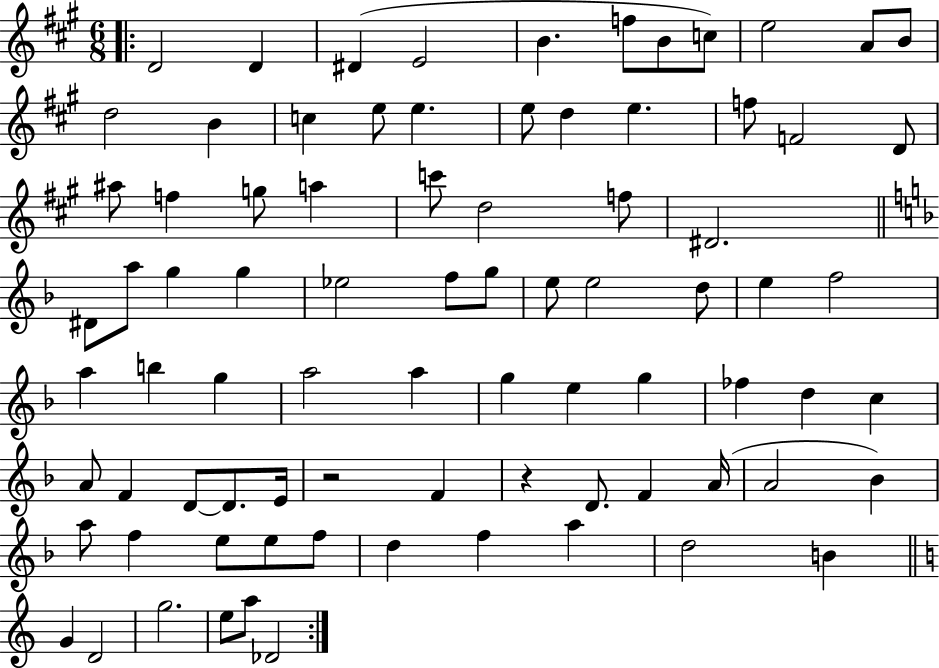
{
  \clef treble
  \numericTimeSignature
  \time 6/8
  \key a \major
  \repeat volta 2 { \bar ".|:" d'2 d'4 | dis'4( e'2 | b'4. f''8 b'8 c''8) | e''2 a'8 b'8 | \break d''2 b'4 | c''4 e''8 e''4. | e''8 d''4 e''4. | f''8 f'2 d'8 | \break ais''8 f''4 g''8 a''4 | c'''8 d''2 f''8 | dis'2. | \bar "||" \break \key f \major dis'8 a''8 g''4 g''4 | ees''2 f''8 g''8 | e''8 e''2 d''8 | e''4 f''2 | \break a''4 b''4 g''4 | a''2 a''4 | g''4 e''4 g''4 | fes''4 d''4 c''4 | \break a'8 f'4 d'8~ d'8. e'16 | r2 f'4 | r4 d'8. f'4 a'16( | a'2 bes'4) | \break a''8 f''4 e''8 e''8 f''8 | d''4 f''4 a''4 | d''2 b'4 | \bar "||" \break \key c \major g'4 d'2 | g''2. | e''8 a''8 des'2 | }
}